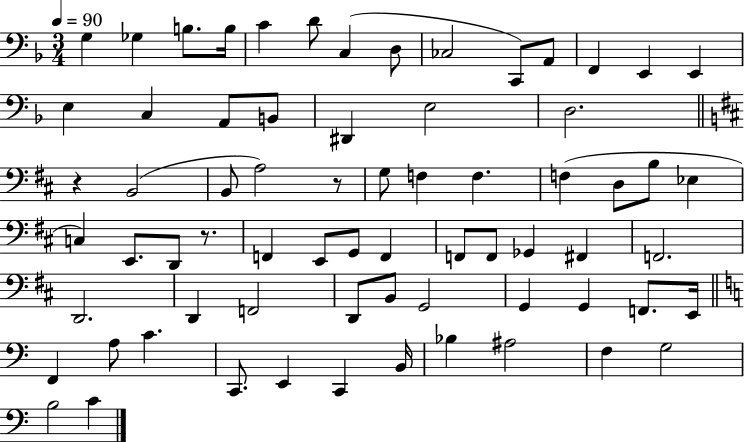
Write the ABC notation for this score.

X:1
T:
M:3/4
L:1/8
Q:1/4=90
K:F clef=bass
G,2 _G,2 =B,3/2 =B,/2 | C2 D (C,2 D, | _C,4 =C,,) A,, | F,,2 E,,2 E,,2 |
E,2 C,2 A,, =B,, | ^D,,2 E,4 | D,6 ||
K:D clef=bass
z2 (B,,4 | B,, A,4) z | G, =F,2 =F,3 | (=F,2 D, B, _E,2 |
=C,2) E,,3/2 D,, z3/2 | =F,,2 E,, G,, =F,,2 | =F,, =F,, _G,,2 ^F,,2 | =F,,6 |
D,,6 | D,,2 =F,,4 | D,, B,, G,,4 | G,,2 G,,2 =F,,3/2 E,,/2 ||
K:Am clef=bass
F,,2 A, C3 | C,,3/2 E,,2 C,,2 B,,/2 | _B,2 ^A,4 | F,2 G,4 |
B,4 C2 |]